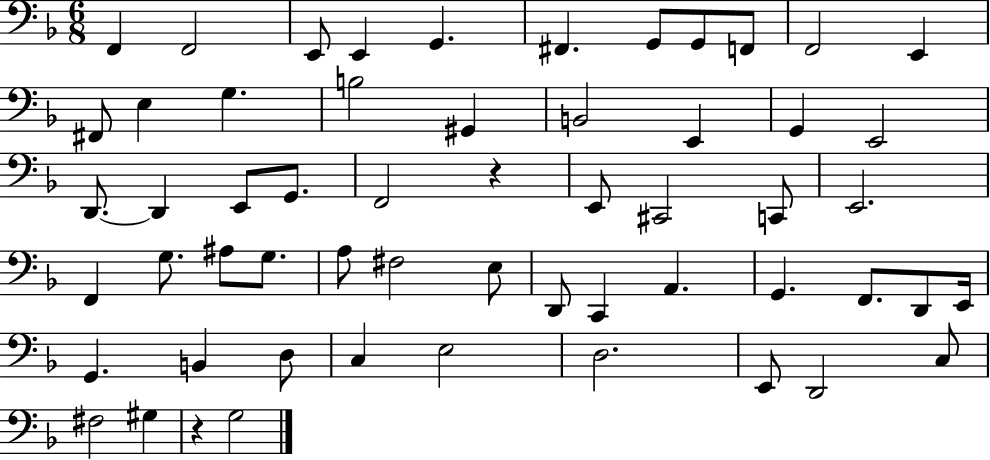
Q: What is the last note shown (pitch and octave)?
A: G3